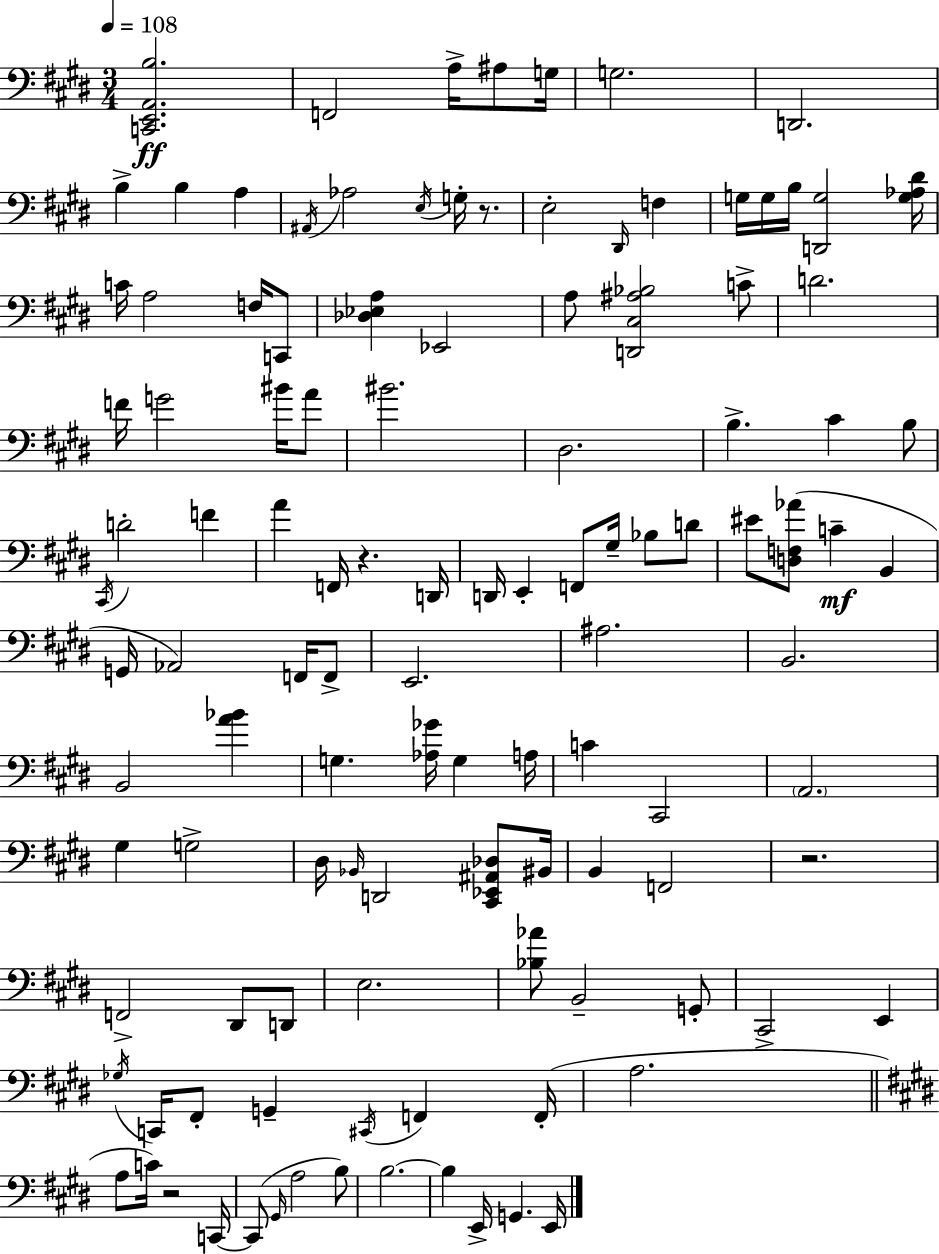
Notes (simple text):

[C2,E2,A2,B3]/h. F2/h A3/s A#3/e G3/s G3/h. D2/h. B3/q B3/q A3/q {A#2/s} Ab3/h {E3/s} G3/s R/e. E3/h {D#2/s} F3/q G3/s G3/s B3/s [D2,G3]/h [G3,Ab3,D#4]/s C4/s A3/h F3/s C2/e [Db3,Eb3,A3]/q Eb2/h A3/e [D2,C#3,A#3,Bb3]/h C4/e D4/h. F4/s G4/h B#4/s A4/e B#4/h. D#3/h. B3/q. C#4/q B3/e {C#2/s} D4/h F4/q A4/q F2/s R/q. D2/s D2/s E2/q F2/e G#3/s Bb3/e D4/e E#4/e [D3,F3,Ab4]/e C4/q B2/q G2/s Ab2/h F2/s F2/e E2/h. A#3/h. B2/h. B2/h [A4,Bb4]/q G3/q. [Ab3,Gb4]/s G3/q A3/s C4/q C#2/h A2/h. G#3/q G3/h D#3/s {Bb2/s} D2/h [C#2,Eb2,A#2,Db3]/e B#2/s B2/q F2/h R/h. F2/h D#2/e D2/e E3/h. [Bb3,Ab4]/e B2/h G2/e C#2/h E2/q {Gb3/s} C2/s F#2/e G2/q {C#2/s} F2/q F2/s A3/h. A3/e C4/s R/h C2/s C2/e {G#2/s} A3/h B3/e B3/h. B3/q E2/s G2/q. E2/s